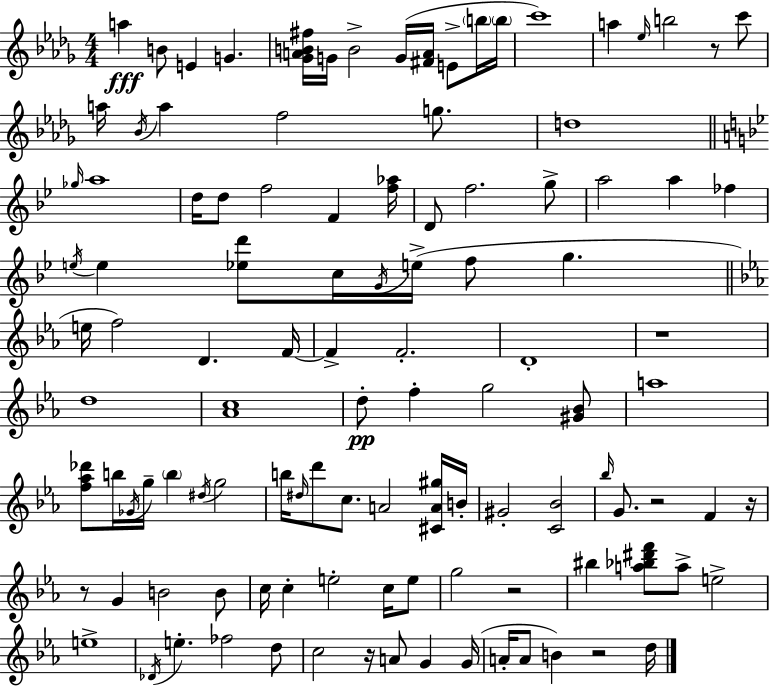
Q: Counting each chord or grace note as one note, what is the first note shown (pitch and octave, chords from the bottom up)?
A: A5